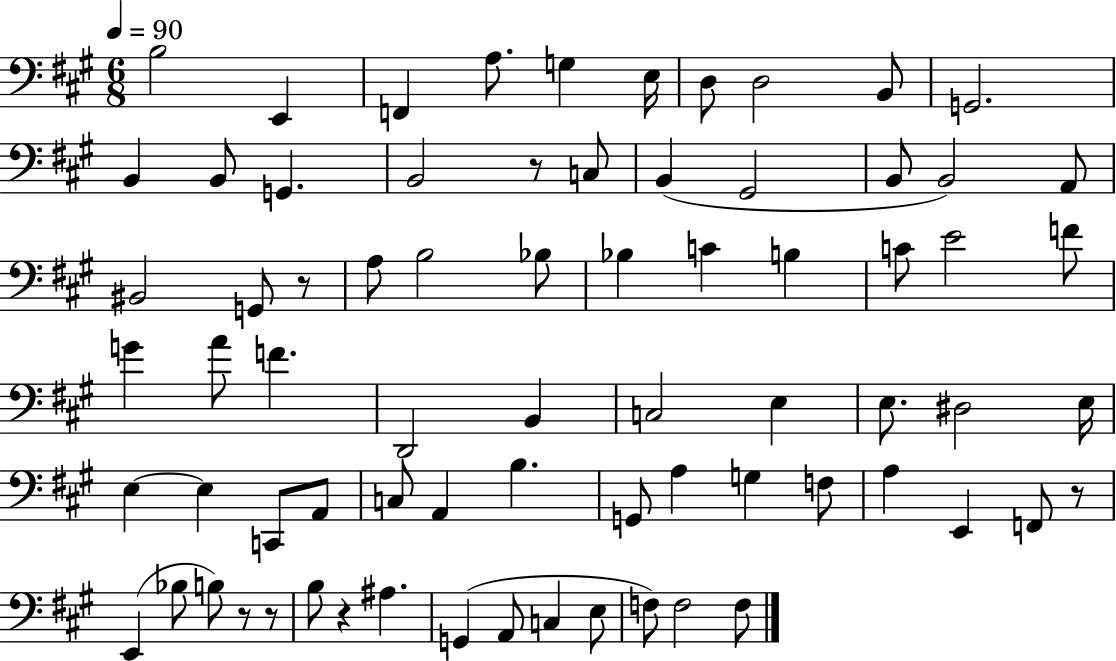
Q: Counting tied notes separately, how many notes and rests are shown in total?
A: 73